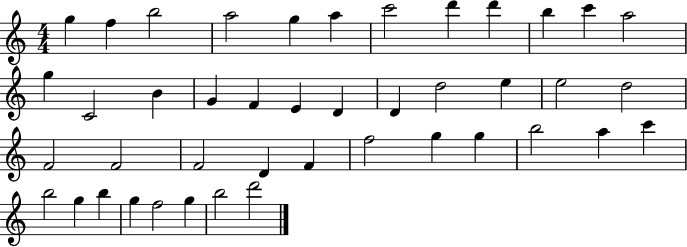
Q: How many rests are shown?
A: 0